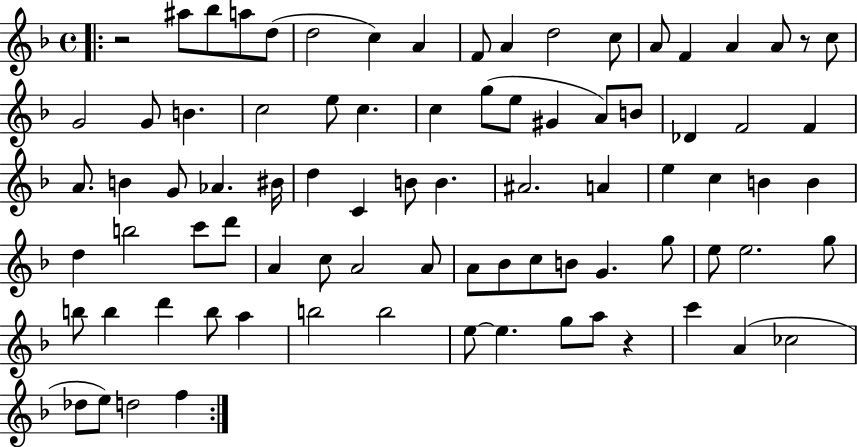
{
  \clef treble
  \time 4/4
  \defaultTimeSignature
  \key f \major
  \repeat volta 2 { \bar ".|:" r2 ais''8 bes''8 a''8 d''8( | d''2 c''4) a'4 | f'8 a'4 d''2 c''8 | a'8 f'4 a'4 a'8 r8 c''8 | \break g'2 g'8 b'4. | c''2 e''8 c''4. | c''4 g''8( e''8 gis'4 a'8) b'8 | des'4 f'2 f'4 | \break a'8. b'4 g'8 aes'4. bis'16 | d''4 c'4 b'8 b'4. | ais'2. a'4 | e''4 c''4 b'4 b'4 | \break d''4 b''2 c'''8 d'''8 | a'4 c''8 a'2 a'8 | a'8 bes'8 c''8 b'8 g'4. g''8 | e''8 e''2. g''8 | \break b''8 b''4 d'''4 b''8 a''4 | b''2 b''2 | e''8~ e''4. g''8 a''8 r4 | c'''4 a'4( ces''2 | \break des''8 e''8) d''2 f''4 | }
}